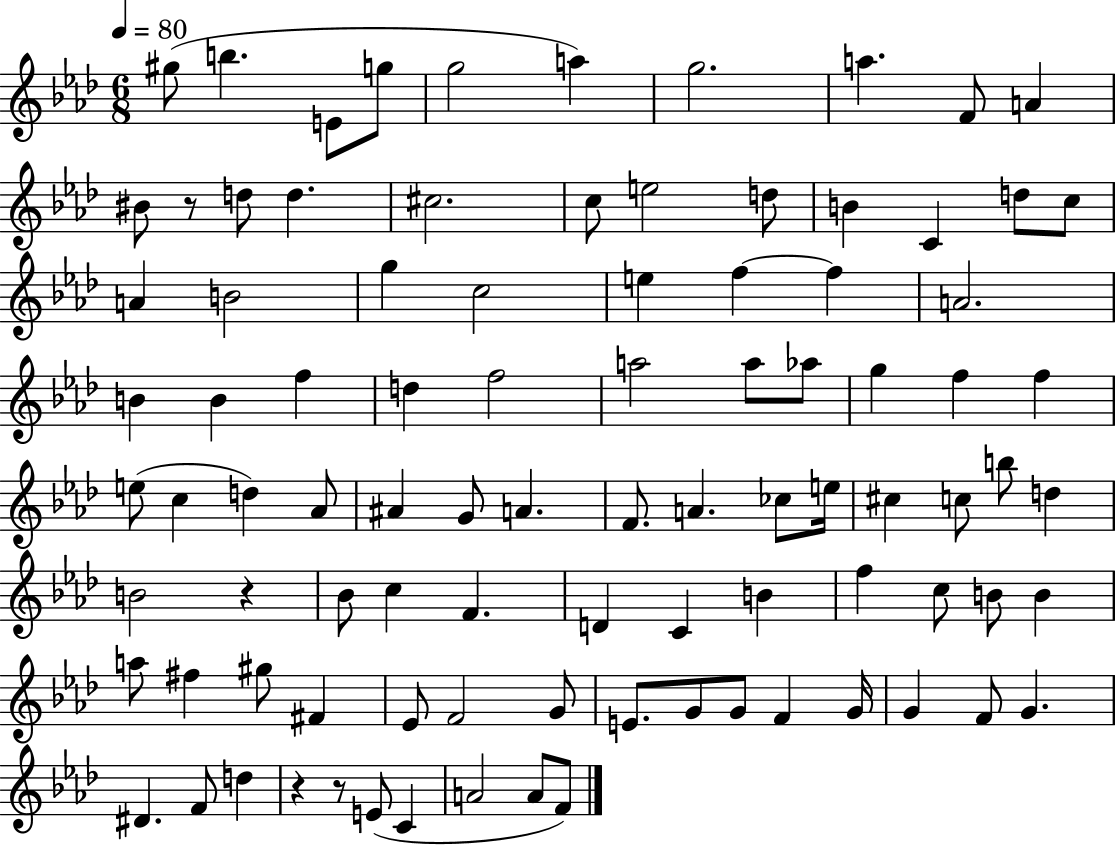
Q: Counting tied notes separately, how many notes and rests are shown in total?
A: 93